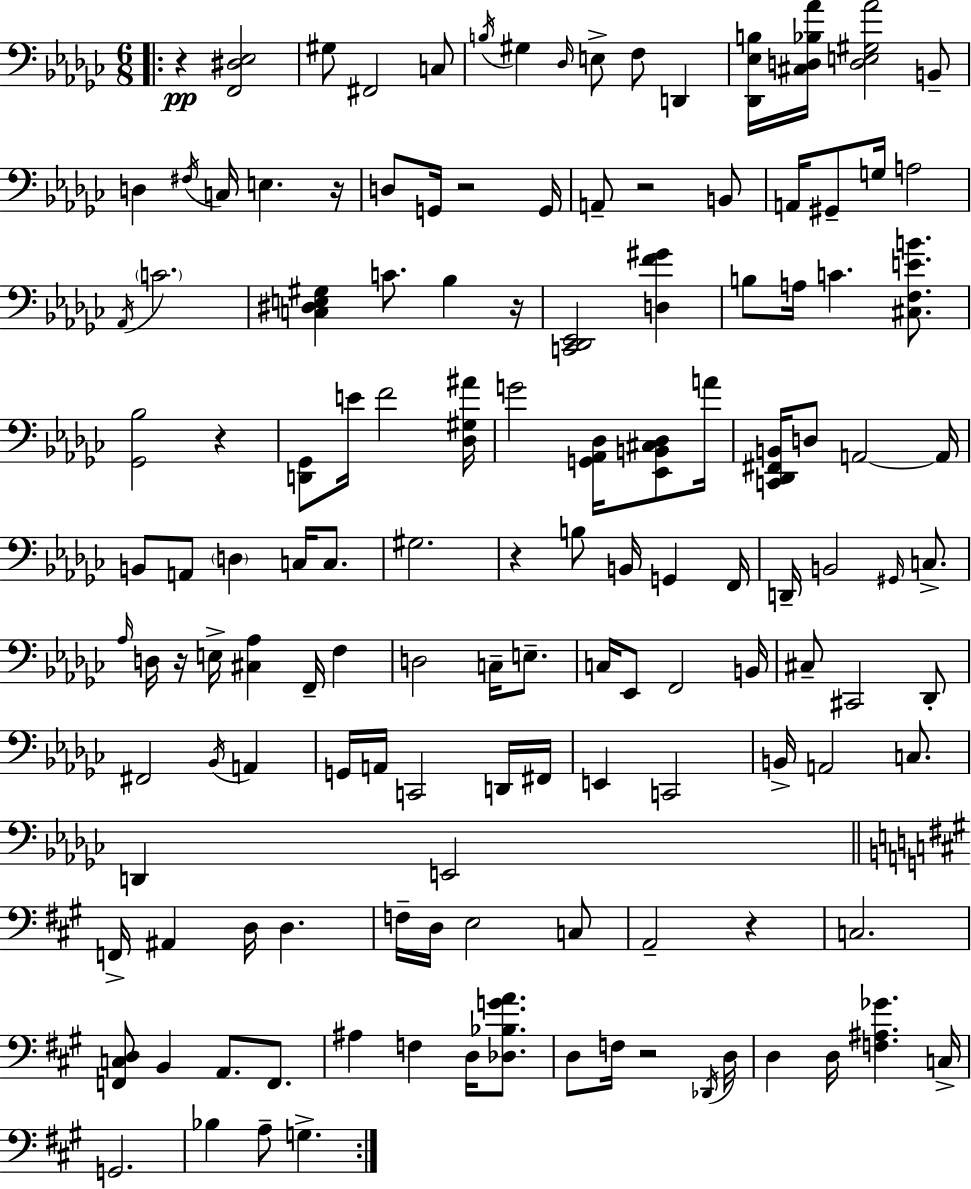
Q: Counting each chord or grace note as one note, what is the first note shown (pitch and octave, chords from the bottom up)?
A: [F2,D#3,Eb3]